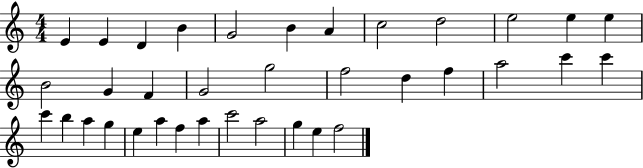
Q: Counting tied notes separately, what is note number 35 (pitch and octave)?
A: E5